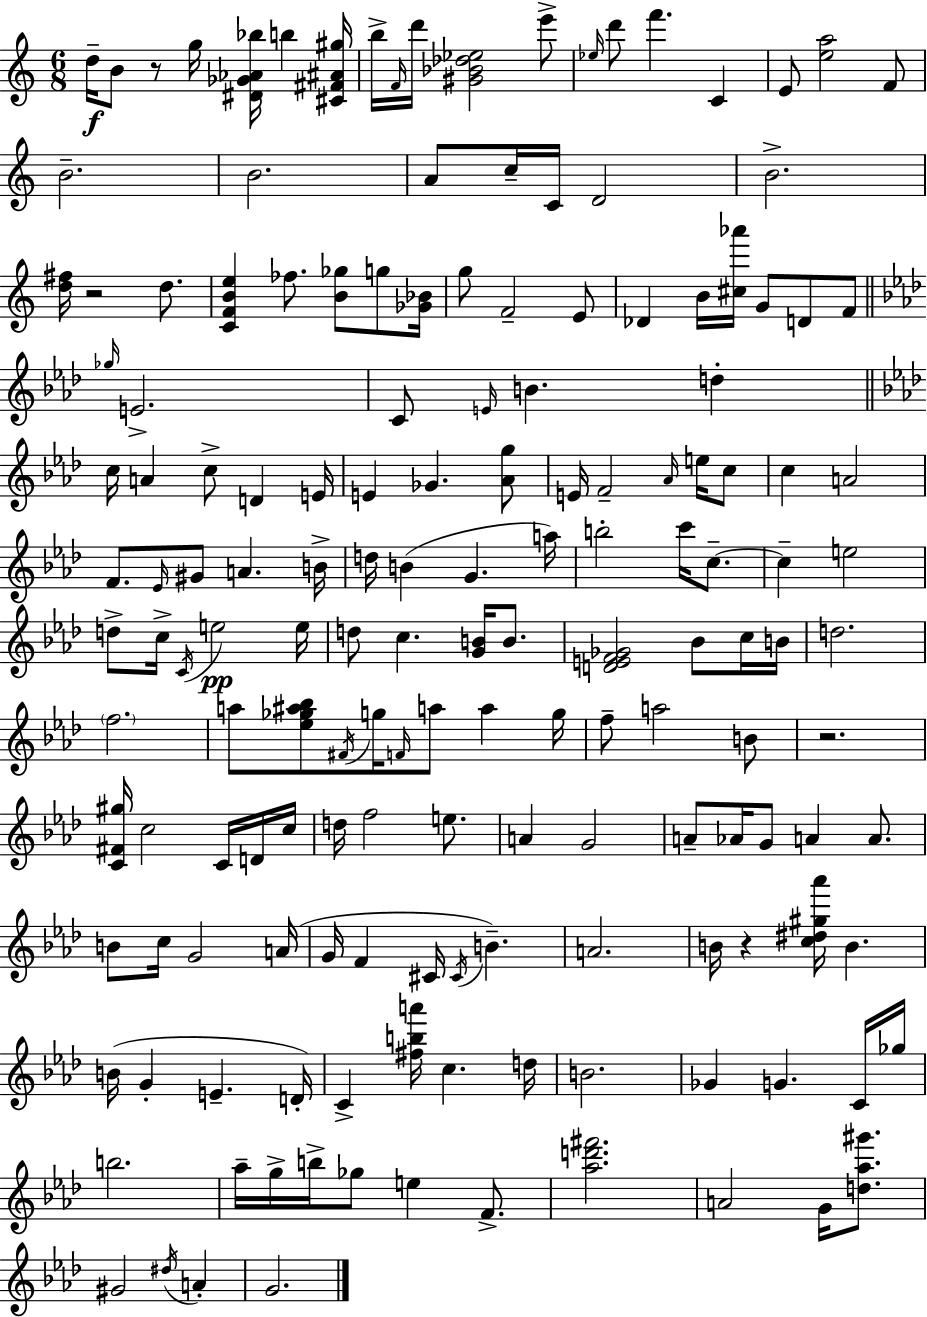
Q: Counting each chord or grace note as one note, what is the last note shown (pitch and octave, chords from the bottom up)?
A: G4